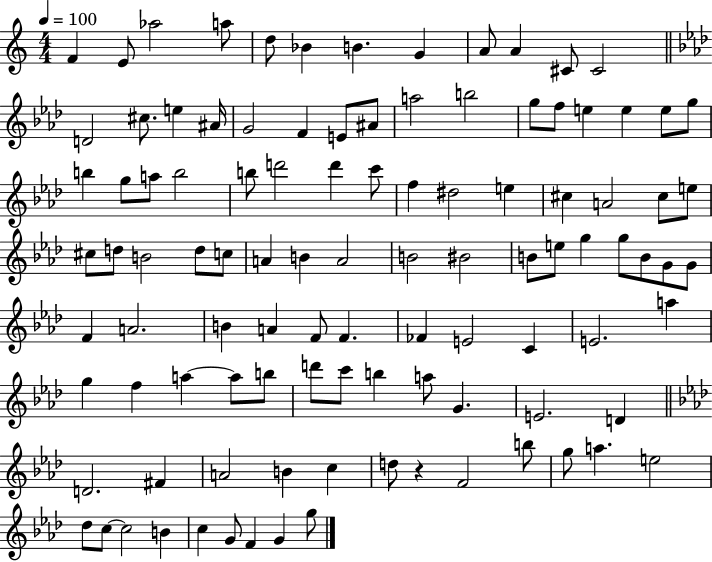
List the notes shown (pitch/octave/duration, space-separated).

F4/q E4/e Ab5/h A5/e D5/e Bb4/q B4/q. G4/q A4/e A4/q C#4/e C#4/h D4/h C#5/e. E5/q A#4/s G4/h F4/q E4/e A#4/e A5/h B5/h G5/e F5/e E5/q E5/q E5/e G5/e B5/q G5/e A5/e B5/h B5/e D6/h D6/q C6/e F5/q D#5/h E5/q C#5/q A4/h C#5/e E5/e C#5/e D5/e B4/h D5/e C5/e A4/q B4/q A4/h B4/h B#4/h B4/e E5/e G5/q G5/e B4/e G4/e G4/e F4/q A4/h. B4/q A4/q F4/e F4/q. Fb4/q E4/h C4/q E4/h. A5/q G5/q F5/q A5/q A5/e B5/e D6/e C6/e B5/q A5/e G4/q. E4/h. D4/q D4/h. F#4/q A4/h B4/q C5/q D5/e R/q F4/h B5/e G5/e A5/q. E5/h Db5/e C5/e C5/h B4/q C5/q G4/e F4/q G4/q G5/e